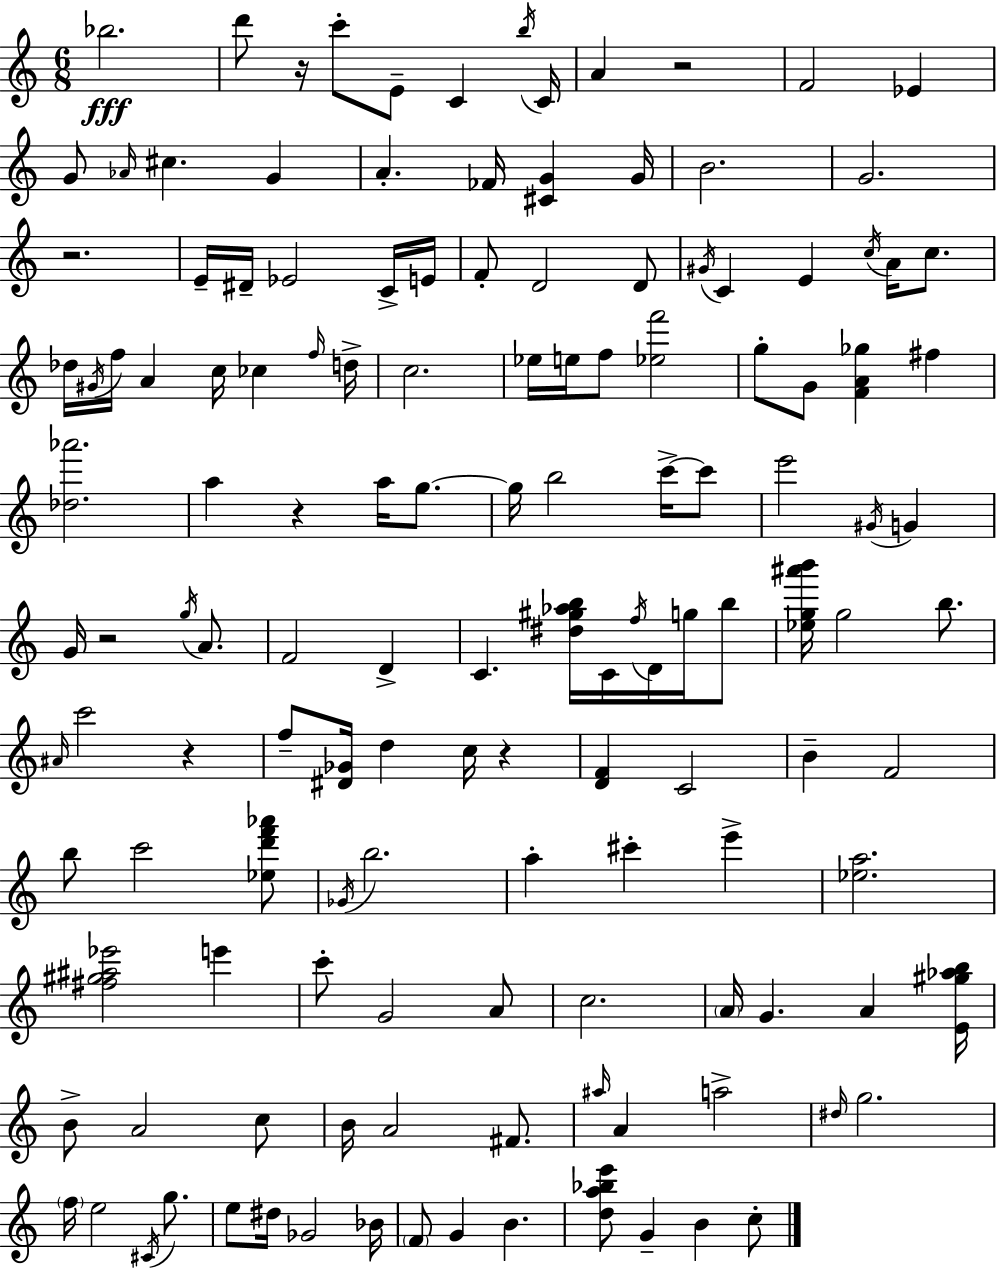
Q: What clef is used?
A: treble